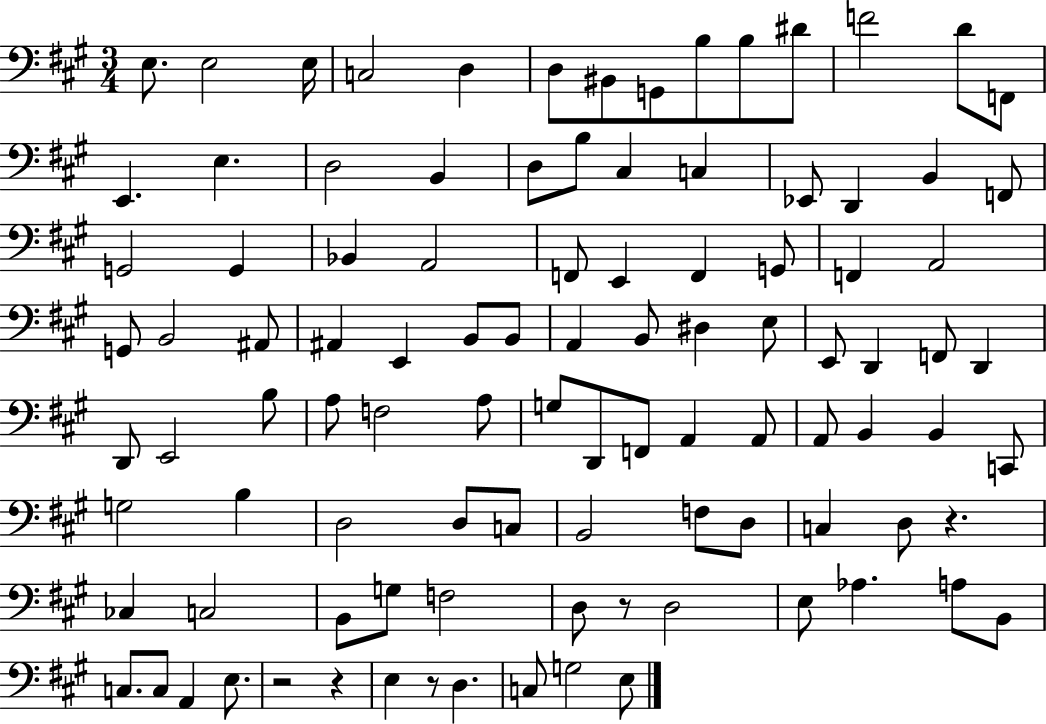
E3/e. E3/h E3/s C3/h D3/q D3/e B#2/e G2/e B3/e B3/e D#4/e F4/h D4/e F2/e E2/q. E3/q. D3/h B2/q D3/e B3/e C#3/q C3/q Eb2/e D2/q B2/q F2/e G2/h G2/q Bb2/q A2/h F2/e E2/q F2/q G2/e F2/q A2/h G2/e B2/h A#2/e A#2/q E2/q B2/e B2/e A2/q B2/e D#3/q E3/e E2/e D2/q F2/e D2/q D2/e E2/h B3/e A3/e F3/h A3/e G3/e D2/e F2/e A2/q A2/e A2/e B2/q B2/q C2/e G3/h B3/q D3/h D3/e C3/e B2/h F3/e D3/e C3/q D3/e R/q. Cb3/q C3/h B2/e G3/e F3/h D3/e R/e D3/h E3/e Ab3/q. A3/e B2/e C3/e. C3/e A2/q E3/e. R/h R/q E3/q R/e D3/q. C3/e G3/h E3/e